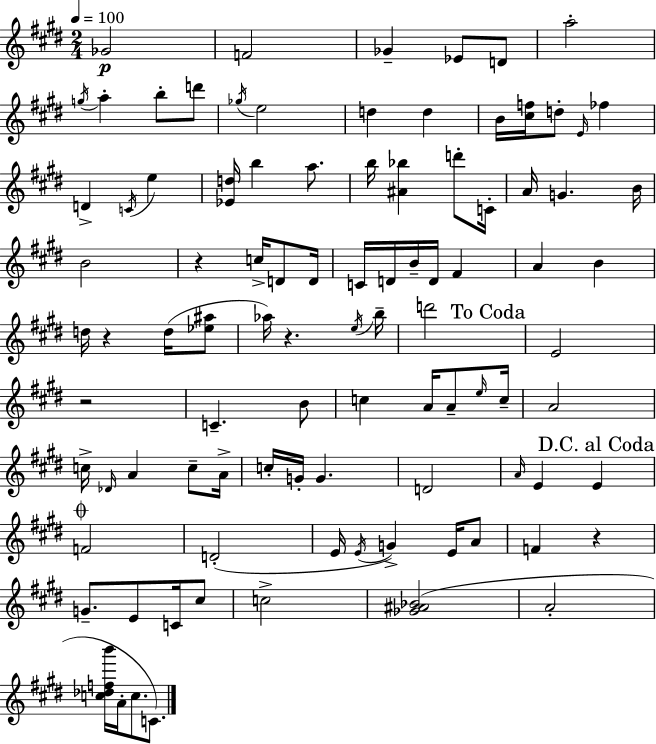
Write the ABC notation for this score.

X:1
T:
M:2/4
L:1/8
Q:1/4=100
K:E
!p!_G4 | =F4 | !tenuto!_G2 _E =D | .a4 |
{/=g/2} .a2 .b =d' | {/_g/2} e4 | =d2 =d2 | B/2 [c=f]/2 .=d {E/2} _f2 |
!accent!=D2 {/=C/2} e2 | [_E=d]/2 b2 a3/2 | b/2 [^A_b]2 .=d' .=C/2 | A/2 =G3 B/2 |
B4 | z2 !accent!=c/2 =D =D/2 | =C/2 =D/2 !tenuto!B/2 =D/2 F2 | A2 B2 |
=d/2 z2 (=d/2 [_e^a] | _a/2) z3 {/e/2} !tenuto!b/2 | =d'4 "^To Coda"| E4 |
z4 | !tenuto!=C3 B | =c2 A/2 !tenuto!A {e/2} !tenuto!=c/2 | A4 |
!accent!=c/2 {_D/2} A2 !tenuto!=c !accent!A/2 | .=c/2 .=G/2 =G3 | =D4 | {A/2} E2 E2 "^D.C. al Coda"|
!coda!=F4 | (.=D4 | E/2 {/E/2} !accent!=G2) E/2 A | =F2 z2 |
!tenuto!=G3/2 E =C/2 ^c | !accent!=c4 | ([_G^A_B]4 | .A4 |
[=c_d=fb']/2 .A/2 =c3/2 =C3/2) |]